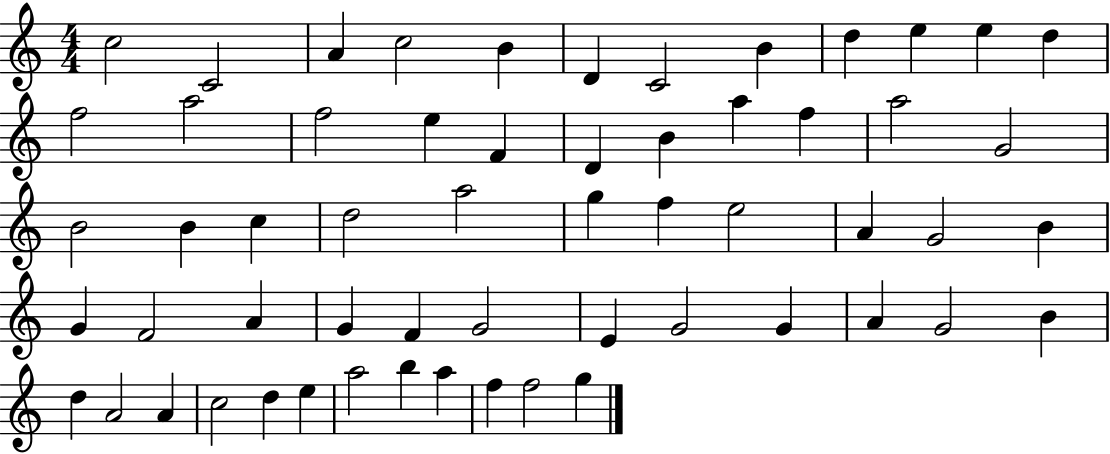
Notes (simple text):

C5/h C4/h A4/q C5/h B4/q D4/q C4/h B4/q D5/q E5/q E5/q D5/q F5/h A5/h F5/h E5/q F4/q D4/q B4/q A5/q F5/q A5/h G4/h B4/h B4/q C5/q D5/h A5/h G5/q F5/q E5/h A4/q G4/h B4/q G4/q F4/h A4/q G4/q F4/q G4/h E4/q G4/h G4/q A4/q G4/h B4/q D5/q A4/h A4/q C5/h D5/q E5/q A5/h B5/q A5/q F5/q F5/h G5/q